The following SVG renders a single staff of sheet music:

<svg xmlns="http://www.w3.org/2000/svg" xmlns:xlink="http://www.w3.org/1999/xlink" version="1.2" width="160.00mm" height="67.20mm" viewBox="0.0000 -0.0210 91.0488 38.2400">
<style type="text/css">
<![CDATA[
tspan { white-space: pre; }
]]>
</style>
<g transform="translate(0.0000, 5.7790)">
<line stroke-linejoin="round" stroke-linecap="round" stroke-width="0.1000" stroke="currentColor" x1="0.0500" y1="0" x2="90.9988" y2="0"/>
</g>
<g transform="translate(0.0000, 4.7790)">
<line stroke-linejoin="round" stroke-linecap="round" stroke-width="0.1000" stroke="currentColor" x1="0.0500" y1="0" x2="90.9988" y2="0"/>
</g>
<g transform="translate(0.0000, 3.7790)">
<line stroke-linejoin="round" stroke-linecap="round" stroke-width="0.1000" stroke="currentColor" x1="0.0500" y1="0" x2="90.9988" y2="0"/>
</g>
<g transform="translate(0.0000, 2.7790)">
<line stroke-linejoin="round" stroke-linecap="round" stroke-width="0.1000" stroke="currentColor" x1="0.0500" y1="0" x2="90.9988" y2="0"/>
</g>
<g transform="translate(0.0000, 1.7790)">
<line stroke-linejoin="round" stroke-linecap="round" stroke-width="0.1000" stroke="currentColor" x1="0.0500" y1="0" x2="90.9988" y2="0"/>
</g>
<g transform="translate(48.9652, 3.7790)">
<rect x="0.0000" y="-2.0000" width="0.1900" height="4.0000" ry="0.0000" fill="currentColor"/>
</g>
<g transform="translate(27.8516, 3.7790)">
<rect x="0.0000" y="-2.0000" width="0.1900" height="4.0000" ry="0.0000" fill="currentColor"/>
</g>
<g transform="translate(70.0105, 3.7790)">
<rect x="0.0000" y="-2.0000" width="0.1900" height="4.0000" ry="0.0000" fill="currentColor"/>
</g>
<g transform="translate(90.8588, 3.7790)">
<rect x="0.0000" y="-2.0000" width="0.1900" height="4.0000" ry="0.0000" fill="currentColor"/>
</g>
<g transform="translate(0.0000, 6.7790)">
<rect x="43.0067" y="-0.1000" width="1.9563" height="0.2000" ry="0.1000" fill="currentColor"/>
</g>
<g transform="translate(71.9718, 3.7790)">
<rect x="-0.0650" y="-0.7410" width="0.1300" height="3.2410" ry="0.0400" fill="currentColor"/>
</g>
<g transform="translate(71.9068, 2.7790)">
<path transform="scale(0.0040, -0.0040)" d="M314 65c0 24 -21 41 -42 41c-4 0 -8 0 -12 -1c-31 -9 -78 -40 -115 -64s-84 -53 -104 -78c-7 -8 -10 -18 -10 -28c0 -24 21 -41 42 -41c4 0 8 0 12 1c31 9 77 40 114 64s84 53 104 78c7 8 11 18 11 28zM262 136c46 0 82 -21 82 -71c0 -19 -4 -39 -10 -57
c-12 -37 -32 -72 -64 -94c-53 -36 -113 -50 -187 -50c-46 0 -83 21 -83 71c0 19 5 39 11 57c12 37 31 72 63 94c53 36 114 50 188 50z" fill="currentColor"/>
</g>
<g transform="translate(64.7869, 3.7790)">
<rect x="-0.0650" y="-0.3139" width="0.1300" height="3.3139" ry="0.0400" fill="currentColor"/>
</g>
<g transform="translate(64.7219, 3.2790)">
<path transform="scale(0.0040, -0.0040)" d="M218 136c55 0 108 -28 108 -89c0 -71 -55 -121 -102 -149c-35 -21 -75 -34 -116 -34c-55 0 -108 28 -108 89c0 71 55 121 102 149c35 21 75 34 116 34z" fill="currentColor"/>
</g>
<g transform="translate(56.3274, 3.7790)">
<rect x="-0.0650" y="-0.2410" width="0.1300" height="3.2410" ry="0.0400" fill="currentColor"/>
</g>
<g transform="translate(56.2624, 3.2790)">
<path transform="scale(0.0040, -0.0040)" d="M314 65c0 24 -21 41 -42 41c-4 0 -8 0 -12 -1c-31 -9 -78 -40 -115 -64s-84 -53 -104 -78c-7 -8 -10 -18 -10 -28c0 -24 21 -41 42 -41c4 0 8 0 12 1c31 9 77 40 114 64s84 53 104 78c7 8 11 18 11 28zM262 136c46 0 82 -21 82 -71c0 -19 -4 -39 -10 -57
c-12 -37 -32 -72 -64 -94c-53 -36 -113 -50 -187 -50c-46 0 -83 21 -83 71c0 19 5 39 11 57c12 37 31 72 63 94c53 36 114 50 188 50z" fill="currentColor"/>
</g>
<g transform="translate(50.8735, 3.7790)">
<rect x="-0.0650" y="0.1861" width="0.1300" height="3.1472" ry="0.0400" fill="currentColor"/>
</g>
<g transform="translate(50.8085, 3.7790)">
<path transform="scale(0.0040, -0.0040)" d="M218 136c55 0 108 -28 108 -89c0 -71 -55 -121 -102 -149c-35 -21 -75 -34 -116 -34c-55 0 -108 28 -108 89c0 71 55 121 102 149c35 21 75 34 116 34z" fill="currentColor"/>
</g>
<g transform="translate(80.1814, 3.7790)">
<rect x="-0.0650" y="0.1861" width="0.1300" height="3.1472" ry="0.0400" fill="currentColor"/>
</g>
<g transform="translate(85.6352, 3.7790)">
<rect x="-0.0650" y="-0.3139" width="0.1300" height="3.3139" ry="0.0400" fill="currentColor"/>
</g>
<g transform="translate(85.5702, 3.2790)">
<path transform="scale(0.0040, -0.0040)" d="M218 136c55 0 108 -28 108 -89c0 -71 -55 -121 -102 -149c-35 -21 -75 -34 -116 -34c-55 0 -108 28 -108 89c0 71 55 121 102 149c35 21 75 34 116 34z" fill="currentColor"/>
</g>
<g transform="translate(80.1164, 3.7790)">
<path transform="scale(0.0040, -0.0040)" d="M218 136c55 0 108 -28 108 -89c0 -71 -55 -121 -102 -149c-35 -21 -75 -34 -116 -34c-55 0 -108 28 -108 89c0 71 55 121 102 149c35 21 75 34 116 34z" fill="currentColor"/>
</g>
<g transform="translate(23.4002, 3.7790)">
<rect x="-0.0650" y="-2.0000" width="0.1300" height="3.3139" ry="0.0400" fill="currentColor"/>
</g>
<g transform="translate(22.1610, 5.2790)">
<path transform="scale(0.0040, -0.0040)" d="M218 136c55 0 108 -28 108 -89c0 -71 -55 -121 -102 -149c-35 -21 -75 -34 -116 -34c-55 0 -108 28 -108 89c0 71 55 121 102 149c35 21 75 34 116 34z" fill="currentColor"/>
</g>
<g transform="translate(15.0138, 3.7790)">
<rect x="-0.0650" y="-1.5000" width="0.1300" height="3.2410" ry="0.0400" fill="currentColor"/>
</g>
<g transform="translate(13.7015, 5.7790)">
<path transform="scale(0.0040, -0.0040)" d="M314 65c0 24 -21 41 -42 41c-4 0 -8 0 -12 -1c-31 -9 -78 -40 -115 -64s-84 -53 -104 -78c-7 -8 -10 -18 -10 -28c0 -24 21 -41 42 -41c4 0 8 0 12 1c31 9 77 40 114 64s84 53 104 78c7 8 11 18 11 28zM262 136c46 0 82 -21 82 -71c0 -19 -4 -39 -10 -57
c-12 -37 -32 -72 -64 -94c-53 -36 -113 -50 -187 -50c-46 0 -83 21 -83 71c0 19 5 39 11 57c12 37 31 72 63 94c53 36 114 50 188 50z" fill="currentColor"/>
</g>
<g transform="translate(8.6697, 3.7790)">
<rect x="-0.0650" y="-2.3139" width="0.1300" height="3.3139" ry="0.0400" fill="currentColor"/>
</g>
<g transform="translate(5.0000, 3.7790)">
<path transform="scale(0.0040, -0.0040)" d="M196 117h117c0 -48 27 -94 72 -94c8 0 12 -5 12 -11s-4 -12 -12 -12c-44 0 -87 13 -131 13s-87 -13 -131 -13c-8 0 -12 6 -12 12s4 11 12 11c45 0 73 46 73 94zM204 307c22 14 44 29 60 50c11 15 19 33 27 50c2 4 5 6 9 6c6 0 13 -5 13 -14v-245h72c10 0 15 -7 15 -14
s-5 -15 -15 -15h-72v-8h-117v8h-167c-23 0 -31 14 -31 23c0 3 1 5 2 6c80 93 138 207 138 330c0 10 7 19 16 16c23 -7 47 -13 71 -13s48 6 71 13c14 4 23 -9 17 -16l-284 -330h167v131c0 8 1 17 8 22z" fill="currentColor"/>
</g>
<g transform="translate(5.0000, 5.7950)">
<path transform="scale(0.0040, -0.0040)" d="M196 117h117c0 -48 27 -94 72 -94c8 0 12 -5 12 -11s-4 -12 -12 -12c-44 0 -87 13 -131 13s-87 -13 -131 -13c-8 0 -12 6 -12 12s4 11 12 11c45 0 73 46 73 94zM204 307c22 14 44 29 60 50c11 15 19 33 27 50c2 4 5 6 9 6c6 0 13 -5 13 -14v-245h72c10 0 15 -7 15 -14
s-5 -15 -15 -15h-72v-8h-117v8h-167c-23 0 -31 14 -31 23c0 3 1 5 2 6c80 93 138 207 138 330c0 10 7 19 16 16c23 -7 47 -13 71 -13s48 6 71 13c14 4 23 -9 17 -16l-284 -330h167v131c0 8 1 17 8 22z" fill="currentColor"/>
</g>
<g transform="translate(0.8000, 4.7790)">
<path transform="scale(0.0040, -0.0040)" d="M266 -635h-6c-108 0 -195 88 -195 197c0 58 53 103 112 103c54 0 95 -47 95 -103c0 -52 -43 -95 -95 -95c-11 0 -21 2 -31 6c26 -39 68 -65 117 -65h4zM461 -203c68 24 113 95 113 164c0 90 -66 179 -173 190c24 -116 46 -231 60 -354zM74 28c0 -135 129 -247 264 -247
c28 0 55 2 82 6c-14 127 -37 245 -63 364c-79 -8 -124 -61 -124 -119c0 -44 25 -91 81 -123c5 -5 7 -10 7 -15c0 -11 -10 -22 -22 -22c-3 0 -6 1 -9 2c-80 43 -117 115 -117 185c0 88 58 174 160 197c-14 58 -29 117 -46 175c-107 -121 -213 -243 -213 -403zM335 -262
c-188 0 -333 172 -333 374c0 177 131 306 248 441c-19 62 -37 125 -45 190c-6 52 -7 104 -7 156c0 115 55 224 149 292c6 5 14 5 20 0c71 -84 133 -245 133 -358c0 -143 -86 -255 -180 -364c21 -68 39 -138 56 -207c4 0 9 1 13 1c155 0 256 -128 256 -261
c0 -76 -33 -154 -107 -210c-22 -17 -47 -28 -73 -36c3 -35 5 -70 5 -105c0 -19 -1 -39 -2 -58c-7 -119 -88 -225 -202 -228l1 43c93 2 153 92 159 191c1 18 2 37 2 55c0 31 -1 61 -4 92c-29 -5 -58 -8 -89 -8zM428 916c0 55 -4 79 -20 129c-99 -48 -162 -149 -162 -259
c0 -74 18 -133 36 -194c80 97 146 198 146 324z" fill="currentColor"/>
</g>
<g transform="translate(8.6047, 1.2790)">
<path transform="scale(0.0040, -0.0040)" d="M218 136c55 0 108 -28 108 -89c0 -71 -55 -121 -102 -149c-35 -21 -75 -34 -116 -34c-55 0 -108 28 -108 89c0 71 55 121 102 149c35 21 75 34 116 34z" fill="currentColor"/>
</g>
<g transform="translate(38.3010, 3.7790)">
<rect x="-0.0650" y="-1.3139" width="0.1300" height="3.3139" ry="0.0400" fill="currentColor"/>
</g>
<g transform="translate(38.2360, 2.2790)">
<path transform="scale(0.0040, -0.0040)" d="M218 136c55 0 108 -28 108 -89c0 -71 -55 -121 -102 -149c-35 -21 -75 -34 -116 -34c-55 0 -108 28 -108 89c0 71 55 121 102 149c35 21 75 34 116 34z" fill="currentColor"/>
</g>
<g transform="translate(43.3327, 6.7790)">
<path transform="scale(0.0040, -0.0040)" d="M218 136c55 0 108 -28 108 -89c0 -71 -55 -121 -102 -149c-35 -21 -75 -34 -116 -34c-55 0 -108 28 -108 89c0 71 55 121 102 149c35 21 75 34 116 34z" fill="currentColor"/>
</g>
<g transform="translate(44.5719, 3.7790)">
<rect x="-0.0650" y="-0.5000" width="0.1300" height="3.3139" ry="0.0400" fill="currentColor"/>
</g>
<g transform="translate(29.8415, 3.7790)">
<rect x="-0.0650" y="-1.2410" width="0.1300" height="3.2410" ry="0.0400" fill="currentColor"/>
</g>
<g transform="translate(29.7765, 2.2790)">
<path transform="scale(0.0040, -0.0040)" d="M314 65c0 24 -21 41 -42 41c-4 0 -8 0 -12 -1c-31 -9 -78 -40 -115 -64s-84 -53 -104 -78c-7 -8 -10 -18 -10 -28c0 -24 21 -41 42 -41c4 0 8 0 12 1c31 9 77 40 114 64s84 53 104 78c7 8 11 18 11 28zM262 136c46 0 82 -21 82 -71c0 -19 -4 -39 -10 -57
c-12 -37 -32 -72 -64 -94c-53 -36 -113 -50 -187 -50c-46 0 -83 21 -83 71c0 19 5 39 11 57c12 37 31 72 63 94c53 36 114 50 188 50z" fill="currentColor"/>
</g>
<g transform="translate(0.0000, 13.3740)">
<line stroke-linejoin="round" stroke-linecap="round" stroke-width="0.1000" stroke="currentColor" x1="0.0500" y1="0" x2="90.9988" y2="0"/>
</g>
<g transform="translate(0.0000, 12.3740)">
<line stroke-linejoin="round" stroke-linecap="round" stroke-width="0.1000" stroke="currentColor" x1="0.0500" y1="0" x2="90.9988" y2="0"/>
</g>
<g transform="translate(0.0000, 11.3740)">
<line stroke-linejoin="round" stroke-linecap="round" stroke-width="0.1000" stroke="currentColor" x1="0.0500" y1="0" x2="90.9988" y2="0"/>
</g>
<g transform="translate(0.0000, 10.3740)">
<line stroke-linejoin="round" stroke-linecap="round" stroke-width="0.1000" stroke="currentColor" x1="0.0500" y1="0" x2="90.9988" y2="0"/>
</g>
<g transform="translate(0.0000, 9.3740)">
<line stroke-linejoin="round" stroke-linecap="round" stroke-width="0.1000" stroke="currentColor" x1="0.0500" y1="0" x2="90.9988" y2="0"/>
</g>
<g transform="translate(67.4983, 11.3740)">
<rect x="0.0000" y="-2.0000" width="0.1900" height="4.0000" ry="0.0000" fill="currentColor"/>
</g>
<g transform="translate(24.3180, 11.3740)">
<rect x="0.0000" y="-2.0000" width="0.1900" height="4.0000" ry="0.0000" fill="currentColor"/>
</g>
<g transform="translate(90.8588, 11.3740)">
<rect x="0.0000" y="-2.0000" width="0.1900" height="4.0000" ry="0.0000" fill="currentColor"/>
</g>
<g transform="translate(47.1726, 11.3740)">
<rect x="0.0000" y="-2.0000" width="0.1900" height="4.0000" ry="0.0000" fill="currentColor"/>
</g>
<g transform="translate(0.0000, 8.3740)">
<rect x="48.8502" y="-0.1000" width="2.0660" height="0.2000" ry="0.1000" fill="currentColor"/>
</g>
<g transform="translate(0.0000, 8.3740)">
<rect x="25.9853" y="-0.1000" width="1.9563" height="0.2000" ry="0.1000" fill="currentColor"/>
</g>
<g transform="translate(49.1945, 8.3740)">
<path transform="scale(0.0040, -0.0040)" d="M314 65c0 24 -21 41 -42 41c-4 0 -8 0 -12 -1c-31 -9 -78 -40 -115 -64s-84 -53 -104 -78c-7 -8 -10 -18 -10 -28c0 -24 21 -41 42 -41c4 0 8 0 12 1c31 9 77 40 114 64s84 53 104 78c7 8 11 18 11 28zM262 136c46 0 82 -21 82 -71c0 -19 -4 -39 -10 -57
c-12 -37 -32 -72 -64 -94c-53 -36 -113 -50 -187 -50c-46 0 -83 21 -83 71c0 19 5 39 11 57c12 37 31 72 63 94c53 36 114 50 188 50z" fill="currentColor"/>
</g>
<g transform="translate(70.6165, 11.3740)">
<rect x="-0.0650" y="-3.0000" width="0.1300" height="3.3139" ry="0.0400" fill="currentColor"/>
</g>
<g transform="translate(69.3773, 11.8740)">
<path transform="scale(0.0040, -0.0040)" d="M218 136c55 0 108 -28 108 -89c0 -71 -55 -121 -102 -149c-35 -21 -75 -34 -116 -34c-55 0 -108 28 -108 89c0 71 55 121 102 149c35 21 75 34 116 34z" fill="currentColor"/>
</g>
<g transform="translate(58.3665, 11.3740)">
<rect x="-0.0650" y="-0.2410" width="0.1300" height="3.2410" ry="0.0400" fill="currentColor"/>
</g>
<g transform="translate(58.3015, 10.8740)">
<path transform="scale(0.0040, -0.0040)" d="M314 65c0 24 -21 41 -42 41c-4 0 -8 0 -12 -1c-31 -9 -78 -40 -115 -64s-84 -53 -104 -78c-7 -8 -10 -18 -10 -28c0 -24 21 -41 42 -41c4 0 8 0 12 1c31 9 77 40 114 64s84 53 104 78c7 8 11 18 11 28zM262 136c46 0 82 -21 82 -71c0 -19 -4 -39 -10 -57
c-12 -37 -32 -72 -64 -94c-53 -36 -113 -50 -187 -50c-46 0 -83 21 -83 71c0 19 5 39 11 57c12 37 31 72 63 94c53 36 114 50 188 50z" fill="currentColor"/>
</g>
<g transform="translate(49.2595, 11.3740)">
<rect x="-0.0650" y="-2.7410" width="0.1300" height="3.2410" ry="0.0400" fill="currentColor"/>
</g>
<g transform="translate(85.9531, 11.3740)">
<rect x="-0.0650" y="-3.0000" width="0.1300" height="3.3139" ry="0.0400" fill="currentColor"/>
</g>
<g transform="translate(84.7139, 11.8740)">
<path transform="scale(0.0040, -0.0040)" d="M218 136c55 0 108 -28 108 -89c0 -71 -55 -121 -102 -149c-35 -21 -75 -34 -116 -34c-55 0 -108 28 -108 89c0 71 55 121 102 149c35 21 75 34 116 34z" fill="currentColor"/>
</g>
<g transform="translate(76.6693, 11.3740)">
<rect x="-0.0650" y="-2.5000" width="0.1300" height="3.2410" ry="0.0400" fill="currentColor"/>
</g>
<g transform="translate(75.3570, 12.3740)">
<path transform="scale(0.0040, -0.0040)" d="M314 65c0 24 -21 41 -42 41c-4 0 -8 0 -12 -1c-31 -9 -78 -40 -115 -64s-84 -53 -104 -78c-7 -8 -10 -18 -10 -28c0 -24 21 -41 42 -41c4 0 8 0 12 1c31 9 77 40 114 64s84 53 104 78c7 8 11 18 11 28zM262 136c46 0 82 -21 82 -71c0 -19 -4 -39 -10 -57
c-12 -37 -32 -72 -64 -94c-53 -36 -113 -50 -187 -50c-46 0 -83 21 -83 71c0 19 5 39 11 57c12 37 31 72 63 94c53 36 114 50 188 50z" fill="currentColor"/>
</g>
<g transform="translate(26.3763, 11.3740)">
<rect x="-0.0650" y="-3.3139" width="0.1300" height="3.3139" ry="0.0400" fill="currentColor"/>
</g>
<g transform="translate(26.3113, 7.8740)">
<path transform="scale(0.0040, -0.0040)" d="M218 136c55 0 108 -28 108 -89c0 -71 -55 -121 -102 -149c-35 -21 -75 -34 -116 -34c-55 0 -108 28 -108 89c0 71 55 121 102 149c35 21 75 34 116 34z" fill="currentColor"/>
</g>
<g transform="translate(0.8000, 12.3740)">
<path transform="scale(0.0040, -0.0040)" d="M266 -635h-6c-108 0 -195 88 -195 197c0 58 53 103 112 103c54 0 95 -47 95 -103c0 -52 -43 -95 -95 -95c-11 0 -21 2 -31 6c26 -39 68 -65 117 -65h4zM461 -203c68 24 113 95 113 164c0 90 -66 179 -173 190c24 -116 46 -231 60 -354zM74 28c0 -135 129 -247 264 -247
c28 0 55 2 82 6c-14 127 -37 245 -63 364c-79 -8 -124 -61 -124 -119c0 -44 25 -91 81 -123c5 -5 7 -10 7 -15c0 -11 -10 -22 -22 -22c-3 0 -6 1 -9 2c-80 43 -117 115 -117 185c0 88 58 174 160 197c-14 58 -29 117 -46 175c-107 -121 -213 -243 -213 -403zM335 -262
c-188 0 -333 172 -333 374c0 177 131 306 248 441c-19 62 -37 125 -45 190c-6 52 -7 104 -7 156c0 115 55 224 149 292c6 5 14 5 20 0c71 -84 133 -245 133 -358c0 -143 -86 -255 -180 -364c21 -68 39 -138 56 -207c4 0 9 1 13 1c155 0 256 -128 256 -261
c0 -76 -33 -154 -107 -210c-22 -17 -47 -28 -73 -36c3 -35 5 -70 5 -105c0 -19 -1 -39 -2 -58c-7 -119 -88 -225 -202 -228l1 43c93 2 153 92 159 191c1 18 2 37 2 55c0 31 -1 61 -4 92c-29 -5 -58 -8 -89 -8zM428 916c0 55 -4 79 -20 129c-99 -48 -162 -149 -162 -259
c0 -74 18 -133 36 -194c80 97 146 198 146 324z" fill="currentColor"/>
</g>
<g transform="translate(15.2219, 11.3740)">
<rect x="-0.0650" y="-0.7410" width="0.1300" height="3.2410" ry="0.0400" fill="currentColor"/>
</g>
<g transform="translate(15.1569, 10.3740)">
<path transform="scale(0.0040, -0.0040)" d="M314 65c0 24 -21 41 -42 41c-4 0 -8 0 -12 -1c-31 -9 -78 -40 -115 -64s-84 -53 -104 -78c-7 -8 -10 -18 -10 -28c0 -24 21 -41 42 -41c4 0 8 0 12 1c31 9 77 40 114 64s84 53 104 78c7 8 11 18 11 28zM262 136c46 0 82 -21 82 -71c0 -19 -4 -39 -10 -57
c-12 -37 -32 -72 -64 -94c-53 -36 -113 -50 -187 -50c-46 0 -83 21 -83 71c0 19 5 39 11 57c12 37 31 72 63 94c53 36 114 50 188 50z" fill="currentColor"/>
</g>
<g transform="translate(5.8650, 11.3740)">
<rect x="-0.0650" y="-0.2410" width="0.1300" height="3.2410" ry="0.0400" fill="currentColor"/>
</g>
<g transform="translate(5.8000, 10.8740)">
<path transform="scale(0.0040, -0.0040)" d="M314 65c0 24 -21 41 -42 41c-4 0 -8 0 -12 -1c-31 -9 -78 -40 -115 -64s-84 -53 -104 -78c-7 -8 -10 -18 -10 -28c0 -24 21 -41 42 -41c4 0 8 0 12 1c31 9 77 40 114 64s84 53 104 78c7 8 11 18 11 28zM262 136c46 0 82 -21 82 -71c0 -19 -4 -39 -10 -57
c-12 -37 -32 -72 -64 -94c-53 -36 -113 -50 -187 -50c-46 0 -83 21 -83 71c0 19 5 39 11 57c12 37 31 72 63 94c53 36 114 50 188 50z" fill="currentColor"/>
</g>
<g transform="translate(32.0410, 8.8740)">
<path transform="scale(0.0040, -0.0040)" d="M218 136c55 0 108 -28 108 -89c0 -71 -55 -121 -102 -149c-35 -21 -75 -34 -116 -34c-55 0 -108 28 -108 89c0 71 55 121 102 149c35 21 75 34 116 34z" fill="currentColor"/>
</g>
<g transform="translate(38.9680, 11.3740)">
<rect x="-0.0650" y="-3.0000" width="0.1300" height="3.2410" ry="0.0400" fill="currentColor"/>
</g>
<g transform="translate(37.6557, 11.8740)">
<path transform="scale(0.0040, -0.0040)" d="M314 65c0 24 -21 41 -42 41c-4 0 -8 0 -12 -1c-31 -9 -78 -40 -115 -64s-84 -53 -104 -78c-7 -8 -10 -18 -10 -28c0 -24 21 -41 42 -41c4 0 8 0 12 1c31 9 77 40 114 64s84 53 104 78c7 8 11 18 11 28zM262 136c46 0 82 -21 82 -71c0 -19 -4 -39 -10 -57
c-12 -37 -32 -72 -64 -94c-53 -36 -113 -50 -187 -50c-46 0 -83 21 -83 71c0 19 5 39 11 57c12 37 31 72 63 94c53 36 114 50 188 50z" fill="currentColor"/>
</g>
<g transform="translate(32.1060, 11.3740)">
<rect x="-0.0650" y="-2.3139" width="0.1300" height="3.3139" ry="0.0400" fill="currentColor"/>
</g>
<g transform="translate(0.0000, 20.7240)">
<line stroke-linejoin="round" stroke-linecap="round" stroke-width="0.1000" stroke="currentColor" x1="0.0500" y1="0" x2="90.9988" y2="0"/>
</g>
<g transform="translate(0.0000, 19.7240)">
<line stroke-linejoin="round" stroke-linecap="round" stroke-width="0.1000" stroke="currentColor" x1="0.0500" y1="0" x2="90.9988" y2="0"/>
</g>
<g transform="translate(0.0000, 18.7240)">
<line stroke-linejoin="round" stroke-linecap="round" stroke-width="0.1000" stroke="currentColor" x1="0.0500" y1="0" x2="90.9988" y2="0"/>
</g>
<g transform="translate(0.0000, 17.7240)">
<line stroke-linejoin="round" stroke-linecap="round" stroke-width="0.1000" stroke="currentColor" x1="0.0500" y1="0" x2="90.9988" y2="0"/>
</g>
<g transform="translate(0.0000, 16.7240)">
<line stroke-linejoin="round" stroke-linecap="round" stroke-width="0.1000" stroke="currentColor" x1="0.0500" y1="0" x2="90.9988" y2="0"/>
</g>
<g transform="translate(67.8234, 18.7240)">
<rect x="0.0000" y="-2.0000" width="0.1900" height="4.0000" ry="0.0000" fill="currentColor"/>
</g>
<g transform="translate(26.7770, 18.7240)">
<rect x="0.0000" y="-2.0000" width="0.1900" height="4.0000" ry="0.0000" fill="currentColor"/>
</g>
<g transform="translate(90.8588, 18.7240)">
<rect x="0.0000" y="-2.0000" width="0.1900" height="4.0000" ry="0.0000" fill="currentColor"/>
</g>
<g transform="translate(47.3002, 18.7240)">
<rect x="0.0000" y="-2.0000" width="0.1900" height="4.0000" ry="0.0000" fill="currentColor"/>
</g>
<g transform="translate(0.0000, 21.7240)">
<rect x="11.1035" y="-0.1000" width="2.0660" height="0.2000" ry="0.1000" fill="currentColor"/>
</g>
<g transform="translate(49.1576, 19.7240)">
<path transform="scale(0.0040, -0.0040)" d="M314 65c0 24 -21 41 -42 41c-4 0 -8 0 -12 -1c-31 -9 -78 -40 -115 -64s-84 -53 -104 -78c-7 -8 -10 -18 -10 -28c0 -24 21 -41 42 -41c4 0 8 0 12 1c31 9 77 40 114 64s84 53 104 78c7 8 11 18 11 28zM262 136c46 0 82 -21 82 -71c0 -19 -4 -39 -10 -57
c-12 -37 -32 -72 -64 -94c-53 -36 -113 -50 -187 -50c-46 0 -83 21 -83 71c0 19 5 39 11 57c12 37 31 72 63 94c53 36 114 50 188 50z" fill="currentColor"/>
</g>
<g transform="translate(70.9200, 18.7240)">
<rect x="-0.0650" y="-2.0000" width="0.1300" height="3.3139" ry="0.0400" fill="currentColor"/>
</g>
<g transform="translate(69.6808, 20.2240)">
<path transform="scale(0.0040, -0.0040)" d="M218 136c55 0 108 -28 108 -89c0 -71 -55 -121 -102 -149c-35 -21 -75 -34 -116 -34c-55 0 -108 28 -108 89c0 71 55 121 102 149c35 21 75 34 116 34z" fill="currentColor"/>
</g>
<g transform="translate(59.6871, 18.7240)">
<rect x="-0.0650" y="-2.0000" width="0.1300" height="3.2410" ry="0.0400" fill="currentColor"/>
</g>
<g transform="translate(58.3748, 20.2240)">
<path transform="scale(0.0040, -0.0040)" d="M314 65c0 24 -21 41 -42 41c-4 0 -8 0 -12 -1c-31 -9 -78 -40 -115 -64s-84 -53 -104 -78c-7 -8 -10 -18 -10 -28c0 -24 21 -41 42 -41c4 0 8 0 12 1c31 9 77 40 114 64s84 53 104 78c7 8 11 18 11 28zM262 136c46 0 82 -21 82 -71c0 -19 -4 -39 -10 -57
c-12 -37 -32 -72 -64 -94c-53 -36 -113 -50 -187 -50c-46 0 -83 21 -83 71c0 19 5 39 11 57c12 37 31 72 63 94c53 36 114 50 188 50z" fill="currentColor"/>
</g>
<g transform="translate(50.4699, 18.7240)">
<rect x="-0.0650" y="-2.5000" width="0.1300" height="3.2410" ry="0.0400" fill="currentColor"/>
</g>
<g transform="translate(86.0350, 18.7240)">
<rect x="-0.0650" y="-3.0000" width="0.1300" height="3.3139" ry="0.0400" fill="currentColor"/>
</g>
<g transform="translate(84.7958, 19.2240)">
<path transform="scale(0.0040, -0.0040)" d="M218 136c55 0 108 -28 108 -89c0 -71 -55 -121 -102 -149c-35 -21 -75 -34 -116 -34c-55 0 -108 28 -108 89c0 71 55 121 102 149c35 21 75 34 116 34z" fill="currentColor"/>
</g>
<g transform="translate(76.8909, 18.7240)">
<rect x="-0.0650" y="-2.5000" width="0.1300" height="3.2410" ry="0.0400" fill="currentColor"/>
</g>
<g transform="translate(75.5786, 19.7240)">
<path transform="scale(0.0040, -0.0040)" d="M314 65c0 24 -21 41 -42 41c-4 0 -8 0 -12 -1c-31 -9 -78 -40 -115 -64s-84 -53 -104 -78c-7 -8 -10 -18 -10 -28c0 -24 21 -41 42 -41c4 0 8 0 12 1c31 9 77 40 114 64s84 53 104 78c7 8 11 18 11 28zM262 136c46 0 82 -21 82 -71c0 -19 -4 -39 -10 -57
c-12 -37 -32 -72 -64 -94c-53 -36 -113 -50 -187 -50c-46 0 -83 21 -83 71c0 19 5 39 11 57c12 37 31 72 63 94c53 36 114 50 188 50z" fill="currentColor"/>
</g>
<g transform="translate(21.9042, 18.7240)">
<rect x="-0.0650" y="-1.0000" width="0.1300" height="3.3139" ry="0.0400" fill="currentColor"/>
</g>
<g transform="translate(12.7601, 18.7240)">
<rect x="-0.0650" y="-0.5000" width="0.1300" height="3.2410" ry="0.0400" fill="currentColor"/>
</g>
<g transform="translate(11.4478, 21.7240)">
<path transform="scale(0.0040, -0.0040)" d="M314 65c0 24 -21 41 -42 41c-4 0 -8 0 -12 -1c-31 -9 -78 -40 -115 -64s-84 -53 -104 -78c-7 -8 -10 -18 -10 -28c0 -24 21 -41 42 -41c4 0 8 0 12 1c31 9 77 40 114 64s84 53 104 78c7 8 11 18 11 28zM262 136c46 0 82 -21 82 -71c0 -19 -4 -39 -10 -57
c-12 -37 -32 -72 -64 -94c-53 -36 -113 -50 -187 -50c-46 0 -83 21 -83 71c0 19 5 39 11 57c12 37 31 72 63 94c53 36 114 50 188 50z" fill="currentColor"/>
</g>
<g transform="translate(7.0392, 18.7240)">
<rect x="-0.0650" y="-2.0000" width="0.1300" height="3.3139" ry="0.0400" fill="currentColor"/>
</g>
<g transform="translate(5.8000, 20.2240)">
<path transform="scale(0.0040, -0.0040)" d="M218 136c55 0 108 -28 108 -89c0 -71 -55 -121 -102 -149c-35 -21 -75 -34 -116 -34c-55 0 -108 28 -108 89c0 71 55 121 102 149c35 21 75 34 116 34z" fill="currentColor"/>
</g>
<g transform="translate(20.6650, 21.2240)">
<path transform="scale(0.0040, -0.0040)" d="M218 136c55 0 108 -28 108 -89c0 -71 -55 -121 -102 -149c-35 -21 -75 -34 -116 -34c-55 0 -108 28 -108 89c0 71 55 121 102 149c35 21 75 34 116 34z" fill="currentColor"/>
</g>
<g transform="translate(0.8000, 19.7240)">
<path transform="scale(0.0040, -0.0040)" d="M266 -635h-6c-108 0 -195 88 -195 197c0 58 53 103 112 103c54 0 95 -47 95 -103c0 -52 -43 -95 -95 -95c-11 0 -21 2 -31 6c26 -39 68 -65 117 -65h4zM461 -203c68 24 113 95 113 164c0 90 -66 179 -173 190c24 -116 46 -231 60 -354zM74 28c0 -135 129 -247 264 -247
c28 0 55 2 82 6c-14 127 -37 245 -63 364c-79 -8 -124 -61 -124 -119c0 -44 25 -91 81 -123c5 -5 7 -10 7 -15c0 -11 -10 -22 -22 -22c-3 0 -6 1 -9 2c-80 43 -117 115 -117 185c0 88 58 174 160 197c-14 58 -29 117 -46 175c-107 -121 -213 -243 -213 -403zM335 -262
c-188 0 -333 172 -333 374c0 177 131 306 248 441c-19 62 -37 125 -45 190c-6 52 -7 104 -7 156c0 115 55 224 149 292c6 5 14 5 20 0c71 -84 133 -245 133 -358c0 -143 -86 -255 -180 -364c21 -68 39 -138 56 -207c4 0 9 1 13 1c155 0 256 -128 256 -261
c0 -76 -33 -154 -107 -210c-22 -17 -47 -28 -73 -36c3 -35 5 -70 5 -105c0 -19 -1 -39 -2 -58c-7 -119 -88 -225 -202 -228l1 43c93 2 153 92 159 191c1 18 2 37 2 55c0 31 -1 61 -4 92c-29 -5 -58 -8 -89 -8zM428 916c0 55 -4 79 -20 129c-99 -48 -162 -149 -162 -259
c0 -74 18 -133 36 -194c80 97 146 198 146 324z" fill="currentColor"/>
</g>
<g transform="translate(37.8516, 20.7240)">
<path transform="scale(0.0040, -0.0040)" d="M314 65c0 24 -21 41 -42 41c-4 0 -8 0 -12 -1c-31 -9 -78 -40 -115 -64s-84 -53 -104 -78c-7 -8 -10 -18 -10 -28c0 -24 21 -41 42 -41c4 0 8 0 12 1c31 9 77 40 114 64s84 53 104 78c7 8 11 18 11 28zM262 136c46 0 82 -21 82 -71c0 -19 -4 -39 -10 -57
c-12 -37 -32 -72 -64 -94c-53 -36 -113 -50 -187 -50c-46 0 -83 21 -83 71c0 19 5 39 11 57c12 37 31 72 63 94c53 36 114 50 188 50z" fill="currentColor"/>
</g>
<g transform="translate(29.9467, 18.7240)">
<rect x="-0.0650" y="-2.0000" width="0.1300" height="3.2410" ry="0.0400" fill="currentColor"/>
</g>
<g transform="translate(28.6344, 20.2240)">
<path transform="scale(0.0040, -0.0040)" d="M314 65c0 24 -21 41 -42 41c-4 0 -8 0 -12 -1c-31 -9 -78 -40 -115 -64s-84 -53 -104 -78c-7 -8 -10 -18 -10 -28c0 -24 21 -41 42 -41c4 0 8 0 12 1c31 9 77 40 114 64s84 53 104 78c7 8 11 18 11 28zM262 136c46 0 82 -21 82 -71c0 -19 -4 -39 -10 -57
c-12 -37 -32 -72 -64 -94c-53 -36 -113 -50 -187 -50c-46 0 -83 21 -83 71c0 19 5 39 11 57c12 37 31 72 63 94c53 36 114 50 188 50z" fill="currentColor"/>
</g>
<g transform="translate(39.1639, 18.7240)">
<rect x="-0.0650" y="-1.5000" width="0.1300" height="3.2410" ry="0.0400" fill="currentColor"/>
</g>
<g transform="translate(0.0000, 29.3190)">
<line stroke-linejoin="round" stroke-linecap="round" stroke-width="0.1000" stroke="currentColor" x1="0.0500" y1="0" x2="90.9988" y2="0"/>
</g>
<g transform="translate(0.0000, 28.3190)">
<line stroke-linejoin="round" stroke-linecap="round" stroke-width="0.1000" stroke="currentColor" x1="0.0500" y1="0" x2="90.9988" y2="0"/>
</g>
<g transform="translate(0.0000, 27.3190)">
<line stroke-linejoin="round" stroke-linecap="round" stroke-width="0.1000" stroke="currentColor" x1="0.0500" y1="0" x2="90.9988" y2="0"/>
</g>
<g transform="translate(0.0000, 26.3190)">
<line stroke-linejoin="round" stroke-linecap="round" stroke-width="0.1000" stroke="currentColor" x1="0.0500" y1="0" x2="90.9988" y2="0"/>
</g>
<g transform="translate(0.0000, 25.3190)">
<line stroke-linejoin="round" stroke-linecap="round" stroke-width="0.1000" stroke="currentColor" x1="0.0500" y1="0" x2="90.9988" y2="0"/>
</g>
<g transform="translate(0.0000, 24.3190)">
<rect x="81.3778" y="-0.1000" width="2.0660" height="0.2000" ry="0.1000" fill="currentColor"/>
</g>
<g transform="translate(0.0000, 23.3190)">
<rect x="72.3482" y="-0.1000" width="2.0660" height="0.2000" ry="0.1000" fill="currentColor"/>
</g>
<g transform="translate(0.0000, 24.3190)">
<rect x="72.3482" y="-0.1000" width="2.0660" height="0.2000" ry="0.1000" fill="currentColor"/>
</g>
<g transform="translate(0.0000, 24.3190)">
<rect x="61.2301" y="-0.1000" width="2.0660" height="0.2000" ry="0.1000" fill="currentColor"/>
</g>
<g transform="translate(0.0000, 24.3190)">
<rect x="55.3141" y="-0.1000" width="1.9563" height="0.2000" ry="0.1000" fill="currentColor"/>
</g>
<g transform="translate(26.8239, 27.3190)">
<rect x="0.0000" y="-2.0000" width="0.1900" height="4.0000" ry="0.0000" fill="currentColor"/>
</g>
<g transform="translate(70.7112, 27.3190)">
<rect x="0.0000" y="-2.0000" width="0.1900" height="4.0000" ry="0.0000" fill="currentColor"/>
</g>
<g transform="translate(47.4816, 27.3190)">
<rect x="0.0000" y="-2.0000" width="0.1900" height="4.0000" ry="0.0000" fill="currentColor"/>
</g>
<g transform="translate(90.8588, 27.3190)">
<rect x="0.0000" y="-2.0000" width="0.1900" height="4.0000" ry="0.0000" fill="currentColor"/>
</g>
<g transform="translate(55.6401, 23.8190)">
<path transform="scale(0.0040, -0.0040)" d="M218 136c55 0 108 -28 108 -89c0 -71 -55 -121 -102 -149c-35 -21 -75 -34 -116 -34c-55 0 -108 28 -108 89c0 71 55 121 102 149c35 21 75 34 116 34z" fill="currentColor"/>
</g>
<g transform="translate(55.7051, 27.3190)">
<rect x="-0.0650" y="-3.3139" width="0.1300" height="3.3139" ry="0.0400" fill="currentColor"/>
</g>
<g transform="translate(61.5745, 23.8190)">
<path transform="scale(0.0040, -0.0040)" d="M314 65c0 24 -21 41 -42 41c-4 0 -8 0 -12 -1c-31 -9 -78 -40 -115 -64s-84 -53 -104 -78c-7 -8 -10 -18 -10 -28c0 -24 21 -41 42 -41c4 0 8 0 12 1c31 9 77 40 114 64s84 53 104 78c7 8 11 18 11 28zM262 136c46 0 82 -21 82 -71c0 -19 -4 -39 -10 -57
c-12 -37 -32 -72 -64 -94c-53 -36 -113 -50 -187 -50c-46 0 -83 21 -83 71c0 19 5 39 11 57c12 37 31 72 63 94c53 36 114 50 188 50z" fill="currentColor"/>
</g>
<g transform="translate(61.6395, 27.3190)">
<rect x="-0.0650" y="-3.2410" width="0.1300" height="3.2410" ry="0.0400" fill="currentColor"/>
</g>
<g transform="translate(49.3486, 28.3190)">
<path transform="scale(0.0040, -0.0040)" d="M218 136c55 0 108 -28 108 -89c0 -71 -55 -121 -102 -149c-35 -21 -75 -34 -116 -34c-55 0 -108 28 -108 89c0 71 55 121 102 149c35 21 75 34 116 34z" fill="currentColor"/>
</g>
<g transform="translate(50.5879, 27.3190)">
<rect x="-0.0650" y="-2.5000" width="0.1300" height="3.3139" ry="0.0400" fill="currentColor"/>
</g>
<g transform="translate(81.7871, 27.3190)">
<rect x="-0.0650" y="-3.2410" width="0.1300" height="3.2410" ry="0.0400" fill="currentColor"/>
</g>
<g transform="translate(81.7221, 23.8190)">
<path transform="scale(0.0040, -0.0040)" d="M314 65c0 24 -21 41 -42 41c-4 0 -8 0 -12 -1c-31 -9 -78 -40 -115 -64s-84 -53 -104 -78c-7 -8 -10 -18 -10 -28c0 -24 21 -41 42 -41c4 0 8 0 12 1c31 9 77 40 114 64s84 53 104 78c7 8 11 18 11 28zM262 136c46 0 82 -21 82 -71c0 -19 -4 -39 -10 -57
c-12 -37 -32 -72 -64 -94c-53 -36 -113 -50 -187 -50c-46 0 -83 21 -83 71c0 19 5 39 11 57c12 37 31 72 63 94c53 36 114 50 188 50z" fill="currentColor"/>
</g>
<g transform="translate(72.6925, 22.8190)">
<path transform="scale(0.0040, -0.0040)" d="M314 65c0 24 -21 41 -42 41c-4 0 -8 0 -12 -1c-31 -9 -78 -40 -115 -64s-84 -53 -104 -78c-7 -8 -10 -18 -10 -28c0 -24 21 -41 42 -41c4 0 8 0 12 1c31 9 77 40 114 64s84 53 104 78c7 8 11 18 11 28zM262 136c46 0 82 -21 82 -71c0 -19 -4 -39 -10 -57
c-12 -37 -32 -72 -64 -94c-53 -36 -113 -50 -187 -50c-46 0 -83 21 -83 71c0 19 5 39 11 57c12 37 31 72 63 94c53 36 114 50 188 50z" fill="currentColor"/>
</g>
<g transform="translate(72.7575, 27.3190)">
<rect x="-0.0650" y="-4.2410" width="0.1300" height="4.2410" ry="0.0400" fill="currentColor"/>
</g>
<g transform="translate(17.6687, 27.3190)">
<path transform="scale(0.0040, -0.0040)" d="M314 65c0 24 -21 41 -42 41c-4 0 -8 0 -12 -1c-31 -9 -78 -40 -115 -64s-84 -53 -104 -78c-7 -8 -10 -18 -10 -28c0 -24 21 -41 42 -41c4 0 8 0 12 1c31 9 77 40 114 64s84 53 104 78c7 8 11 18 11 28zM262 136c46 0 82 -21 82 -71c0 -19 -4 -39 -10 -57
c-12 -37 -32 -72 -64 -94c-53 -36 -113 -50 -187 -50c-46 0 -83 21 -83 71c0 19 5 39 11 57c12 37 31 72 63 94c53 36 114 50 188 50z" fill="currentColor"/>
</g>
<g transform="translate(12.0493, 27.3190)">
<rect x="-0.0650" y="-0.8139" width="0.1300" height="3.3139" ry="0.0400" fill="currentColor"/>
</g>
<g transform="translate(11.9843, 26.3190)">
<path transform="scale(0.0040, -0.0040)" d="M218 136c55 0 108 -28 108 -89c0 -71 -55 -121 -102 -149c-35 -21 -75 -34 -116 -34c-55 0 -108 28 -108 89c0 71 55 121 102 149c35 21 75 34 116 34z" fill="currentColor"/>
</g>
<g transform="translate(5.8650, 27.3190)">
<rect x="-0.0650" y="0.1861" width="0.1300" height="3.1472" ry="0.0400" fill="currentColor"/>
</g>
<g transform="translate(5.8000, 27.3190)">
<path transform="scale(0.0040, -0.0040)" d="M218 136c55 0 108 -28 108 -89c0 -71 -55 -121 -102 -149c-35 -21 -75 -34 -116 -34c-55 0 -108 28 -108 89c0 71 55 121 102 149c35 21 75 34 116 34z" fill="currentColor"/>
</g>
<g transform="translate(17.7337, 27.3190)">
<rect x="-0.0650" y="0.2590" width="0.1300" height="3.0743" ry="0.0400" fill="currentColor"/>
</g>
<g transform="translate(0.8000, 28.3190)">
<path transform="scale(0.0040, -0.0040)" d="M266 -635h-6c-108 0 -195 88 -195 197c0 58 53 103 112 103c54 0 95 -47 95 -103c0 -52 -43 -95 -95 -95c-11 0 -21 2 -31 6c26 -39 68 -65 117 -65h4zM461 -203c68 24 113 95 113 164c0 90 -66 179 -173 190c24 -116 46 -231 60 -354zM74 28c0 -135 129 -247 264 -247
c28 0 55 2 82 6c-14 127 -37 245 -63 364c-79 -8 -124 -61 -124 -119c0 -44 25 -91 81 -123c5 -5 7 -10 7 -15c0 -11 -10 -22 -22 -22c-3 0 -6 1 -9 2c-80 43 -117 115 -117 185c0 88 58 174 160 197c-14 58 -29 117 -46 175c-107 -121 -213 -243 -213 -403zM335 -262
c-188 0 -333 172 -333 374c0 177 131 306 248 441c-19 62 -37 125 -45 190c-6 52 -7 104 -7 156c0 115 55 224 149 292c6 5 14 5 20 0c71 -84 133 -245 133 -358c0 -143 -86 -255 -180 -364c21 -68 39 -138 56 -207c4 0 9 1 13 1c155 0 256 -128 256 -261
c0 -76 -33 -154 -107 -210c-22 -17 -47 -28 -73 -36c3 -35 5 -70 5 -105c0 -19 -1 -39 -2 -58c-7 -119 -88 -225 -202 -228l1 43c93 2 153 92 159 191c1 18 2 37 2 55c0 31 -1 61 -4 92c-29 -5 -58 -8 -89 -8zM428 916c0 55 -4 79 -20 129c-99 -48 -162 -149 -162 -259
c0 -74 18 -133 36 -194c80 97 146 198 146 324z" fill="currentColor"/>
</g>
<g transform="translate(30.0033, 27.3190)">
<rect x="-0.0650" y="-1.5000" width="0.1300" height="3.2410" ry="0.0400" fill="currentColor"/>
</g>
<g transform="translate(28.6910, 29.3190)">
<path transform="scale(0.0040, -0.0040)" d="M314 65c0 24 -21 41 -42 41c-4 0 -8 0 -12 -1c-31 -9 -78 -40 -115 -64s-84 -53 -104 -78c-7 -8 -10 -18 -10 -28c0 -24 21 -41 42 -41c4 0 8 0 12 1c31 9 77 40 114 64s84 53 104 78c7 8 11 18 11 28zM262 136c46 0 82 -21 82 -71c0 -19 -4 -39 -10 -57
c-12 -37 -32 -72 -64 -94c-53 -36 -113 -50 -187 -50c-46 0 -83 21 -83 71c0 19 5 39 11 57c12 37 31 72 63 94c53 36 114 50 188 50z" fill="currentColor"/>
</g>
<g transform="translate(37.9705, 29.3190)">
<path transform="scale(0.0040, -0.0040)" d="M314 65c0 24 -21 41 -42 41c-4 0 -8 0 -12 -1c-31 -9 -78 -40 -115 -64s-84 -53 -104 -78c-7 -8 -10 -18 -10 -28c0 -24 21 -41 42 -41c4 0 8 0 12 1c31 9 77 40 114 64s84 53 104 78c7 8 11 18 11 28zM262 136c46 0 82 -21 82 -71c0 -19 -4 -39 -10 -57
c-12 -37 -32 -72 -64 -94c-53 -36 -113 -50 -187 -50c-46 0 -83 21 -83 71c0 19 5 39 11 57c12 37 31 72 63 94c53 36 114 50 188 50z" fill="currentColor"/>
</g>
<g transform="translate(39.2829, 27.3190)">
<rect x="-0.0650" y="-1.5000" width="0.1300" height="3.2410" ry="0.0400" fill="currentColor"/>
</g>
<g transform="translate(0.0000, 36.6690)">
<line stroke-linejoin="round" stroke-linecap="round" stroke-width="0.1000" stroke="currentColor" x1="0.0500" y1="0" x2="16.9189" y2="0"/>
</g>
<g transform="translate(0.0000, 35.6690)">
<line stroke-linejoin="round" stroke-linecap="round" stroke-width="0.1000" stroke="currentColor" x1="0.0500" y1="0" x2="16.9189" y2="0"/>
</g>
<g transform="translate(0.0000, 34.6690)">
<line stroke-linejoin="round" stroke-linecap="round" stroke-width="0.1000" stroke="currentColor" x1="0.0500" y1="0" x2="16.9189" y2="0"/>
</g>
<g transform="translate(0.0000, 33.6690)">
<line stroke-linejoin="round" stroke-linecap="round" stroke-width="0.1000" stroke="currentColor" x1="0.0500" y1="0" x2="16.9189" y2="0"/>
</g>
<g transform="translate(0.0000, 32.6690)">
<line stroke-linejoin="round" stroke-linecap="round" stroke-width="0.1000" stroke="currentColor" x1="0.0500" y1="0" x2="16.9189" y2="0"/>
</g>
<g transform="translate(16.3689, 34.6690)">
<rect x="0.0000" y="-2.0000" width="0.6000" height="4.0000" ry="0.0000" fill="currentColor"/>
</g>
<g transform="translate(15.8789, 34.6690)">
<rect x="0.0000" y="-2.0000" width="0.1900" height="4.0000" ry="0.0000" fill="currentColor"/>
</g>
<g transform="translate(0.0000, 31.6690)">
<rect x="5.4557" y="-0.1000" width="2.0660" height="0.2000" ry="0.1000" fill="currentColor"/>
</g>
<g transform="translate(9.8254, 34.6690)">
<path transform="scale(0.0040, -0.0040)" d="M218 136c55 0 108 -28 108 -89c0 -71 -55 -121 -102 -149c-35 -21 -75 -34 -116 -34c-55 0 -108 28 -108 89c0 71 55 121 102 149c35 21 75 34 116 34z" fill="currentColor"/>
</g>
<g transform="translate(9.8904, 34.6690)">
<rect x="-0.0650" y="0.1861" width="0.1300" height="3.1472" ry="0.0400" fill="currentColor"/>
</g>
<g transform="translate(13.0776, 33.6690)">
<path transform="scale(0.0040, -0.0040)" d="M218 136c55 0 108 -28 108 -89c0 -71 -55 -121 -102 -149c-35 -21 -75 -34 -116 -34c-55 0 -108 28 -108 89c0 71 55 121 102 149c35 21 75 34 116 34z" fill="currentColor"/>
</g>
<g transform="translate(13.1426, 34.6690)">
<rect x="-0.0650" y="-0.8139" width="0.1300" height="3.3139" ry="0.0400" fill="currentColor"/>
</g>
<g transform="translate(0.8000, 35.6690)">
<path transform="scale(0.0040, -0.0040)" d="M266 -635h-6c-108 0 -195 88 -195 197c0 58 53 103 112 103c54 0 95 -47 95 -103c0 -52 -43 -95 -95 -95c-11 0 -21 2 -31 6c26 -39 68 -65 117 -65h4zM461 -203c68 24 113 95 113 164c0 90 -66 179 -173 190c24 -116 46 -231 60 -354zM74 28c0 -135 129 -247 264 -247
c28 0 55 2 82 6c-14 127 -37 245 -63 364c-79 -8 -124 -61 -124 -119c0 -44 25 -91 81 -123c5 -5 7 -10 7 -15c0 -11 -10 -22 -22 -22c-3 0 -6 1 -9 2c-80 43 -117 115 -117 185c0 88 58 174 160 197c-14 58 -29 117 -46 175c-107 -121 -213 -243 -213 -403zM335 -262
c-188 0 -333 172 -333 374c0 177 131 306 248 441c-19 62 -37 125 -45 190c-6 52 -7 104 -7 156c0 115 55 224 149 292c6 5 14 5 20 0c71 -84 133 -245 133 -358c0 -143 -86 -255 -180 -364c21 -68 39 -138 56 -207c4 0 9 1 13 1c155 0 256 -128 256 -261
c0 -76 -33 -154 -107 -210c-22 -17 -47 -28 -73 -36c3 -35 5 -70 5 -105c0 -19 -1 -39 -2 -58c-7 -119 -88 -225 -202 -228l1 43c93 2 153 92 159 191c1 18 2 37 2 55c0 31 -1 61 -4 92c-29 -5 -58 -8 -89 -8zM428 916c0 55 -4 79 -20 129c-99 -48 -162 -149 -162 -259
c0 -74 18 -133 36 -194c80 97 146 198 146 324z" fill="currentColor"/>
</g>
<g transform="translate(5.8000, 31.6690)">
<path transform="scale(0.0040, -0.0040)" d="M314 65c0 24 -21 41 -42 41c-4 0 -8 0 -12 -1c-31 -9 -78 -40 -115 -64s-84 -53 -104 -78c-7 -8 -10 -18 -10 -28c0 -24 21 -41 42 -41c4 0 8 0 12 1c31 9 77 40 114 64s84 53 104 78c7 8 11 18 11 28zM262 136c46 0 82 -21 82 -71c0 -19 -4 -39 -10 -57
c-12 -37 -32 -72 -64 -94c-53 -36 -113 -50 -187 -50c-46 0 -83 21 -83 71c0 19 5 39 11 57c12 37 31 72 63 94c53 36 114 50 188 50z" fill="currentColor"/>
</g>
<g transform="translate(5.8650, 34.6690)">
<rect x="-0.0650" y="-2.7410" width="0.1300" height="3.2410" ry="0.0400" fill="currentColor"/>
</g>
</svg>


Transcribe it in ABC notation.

X:1
T:
M:4/4
L:1/8
K:C
g2 E4 F2 | e4 e2 C2 | B2 c4 c2 | d4 B2 c2 |
c4 d4 | b2 g2 A4 | a4 c4 | A2 G4 A2 |
F2 C4 D2 | F4 E4 | G4 F4 | F2 G4 A2 |
B2 d2 B4 | E4 E4 | G2 b2 b4 | d'4 b4 |
a4 B2 d2 |]